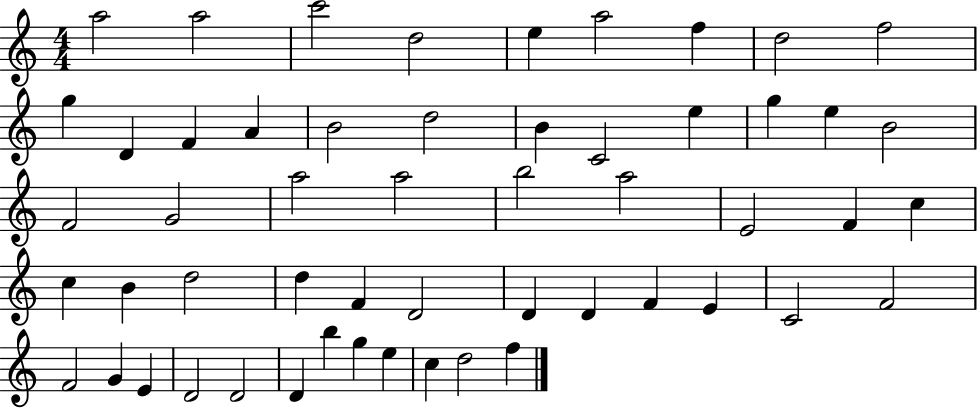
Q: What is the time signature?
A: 4/4